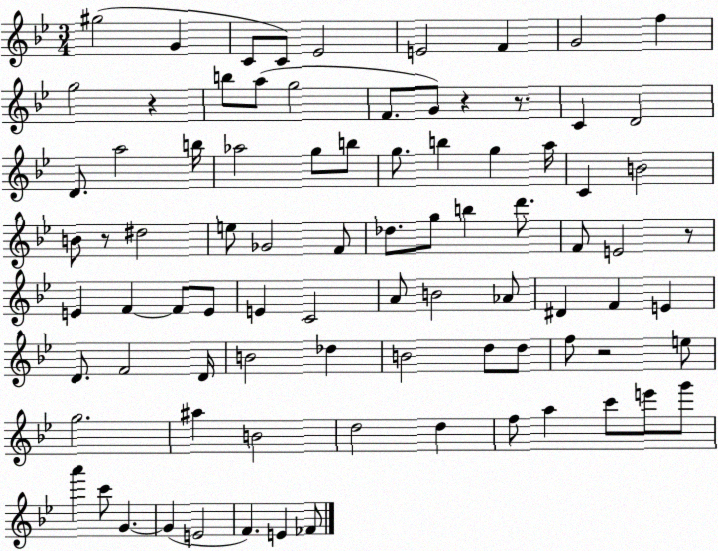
X:1
T:
M:3/4
L:1/8
K:Bb
(^g4 =G2 | C C) E4 | =E4 F2 | G4 f2 |
g4 z2 | =b (a g4 | F3/2 G) z2 z3/2 | C2 D4 |
D3/2 a4 =b/2 | _a4 g =b | g3/2 =b2 g2 a/2 | C2 =B4 |
=B z ^d4 | =e _G4 F | _d3/2 g =b2 =d'3/2 | F =E4 z |
=E2 F2- F =E | =E2 C4 | A =B4 _A | ^D2 F2 =E2 |
D3/2 F4 D/2 | =B4 _d2 | =B4 d d | f z4 =e |
g6 | ^a2 =B4 | d4 d2 | f a2 c' =e' g' |
a'2 c' G3- | (G2 =E4 | F3) =E2 _F |]